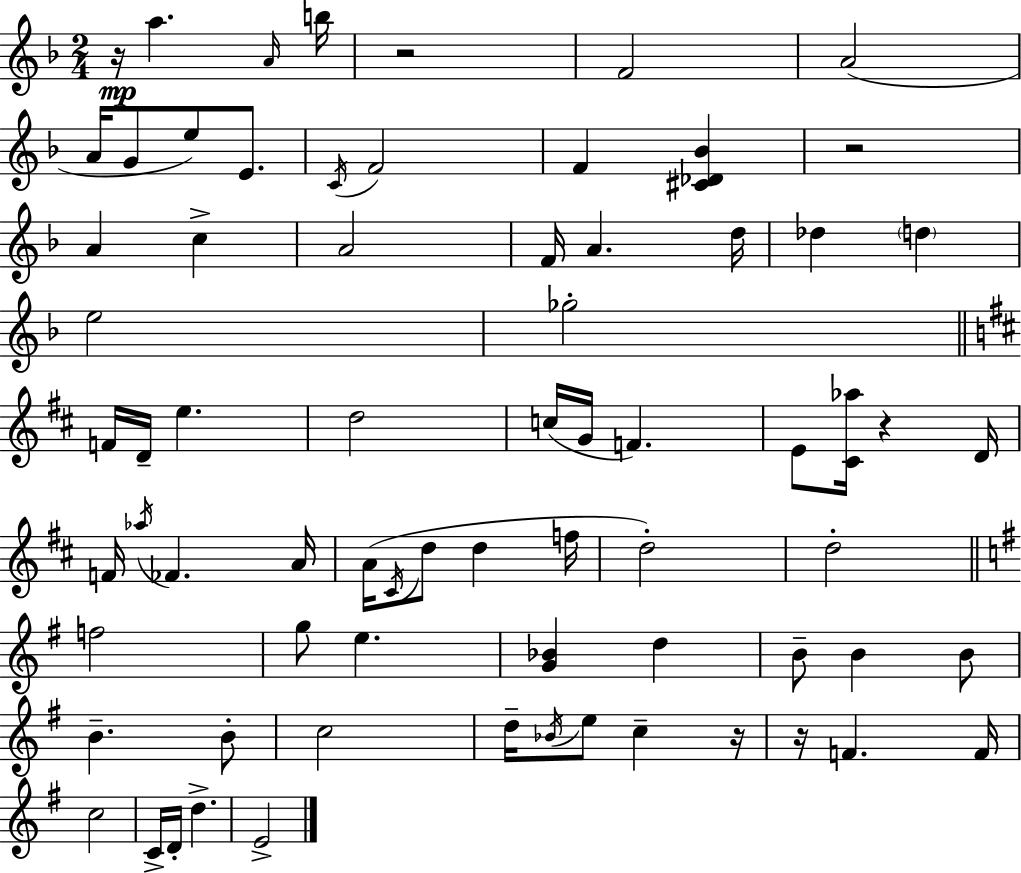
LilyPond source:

{
  \clef treble
  \numericTimeSignature
  \time 2/4
  \key f \major
  r16\mp a''4. \grace { a'16 } b''16 | r2 | f'2 | a'2( | \break a'16 g'8 e''8) e'8. | \acciaccatura { c'16 } f'2 | f'4 <cis' des' bes'>4 | r2 | \break a'4 c''4-> | a'2 | f'16 a'4. d''16 | des''4 \parenthesize d''4 | \break e''2 | ges''2-. | \bar "||" \break \key d \major f'16 d'16-- e''4. | d''2 | c''16( g'16 f'4.) | e'8 <cis' aes''>16 r4 d'16 | \break f'16 \acciaccatura { aes''16 } fes'4. a'16 | a'16( \acciaccatura { cis'16 } d''8 d''4 f''16 | d''2-.) | d''2-. | \break \bar "||" \break \key g \major f''2 | g''8 e''4. | <g' bes'>4 d''4 | b'8-- b'4 b'8 | \break b'4.-- b'8-. | c''2 | d''16-- \acciaccatura { bes'16 } e''8 c''4-- r16 | r16 f'4. f'16 | \break c''2 | c'16-> d'16-. d''4.-> | e'2-> | \bar "|."
}